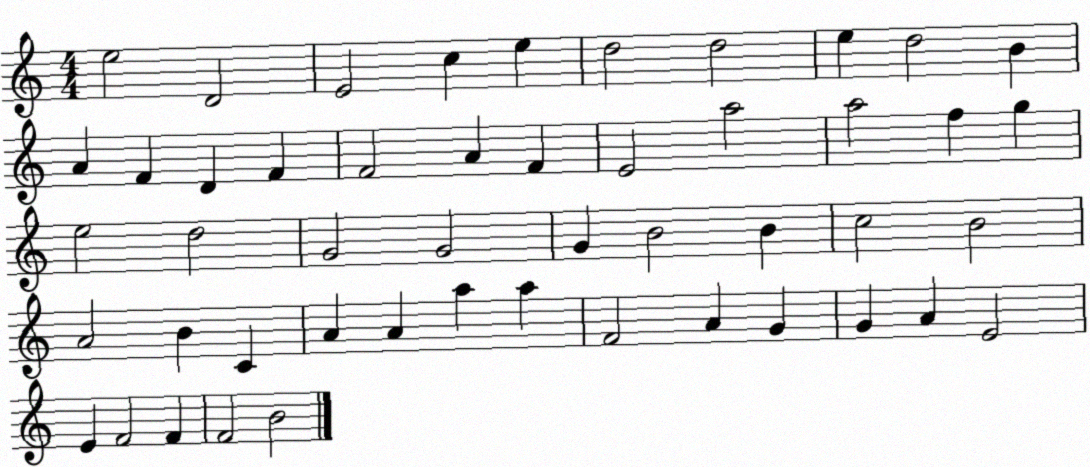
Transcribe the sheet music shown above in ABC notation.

X:1
T:
M:4/4
L:1/8
K:C
e4 D4 | E4 c2 e2 | d4 d4 | e2 d4 B2 |
A2 F2 D2 F2 | F4 A2 F2 | E4 a4 | a4 f2 g2 |
e4 d4 | G4 G4 | G2 B4 B2 | c4 B4 |
A4 B2 C2 | A2 A2 a2 a2 | F4 A2 G2 | G2 A2 E4 |
E2 F4 F2 | F4 B4 |]